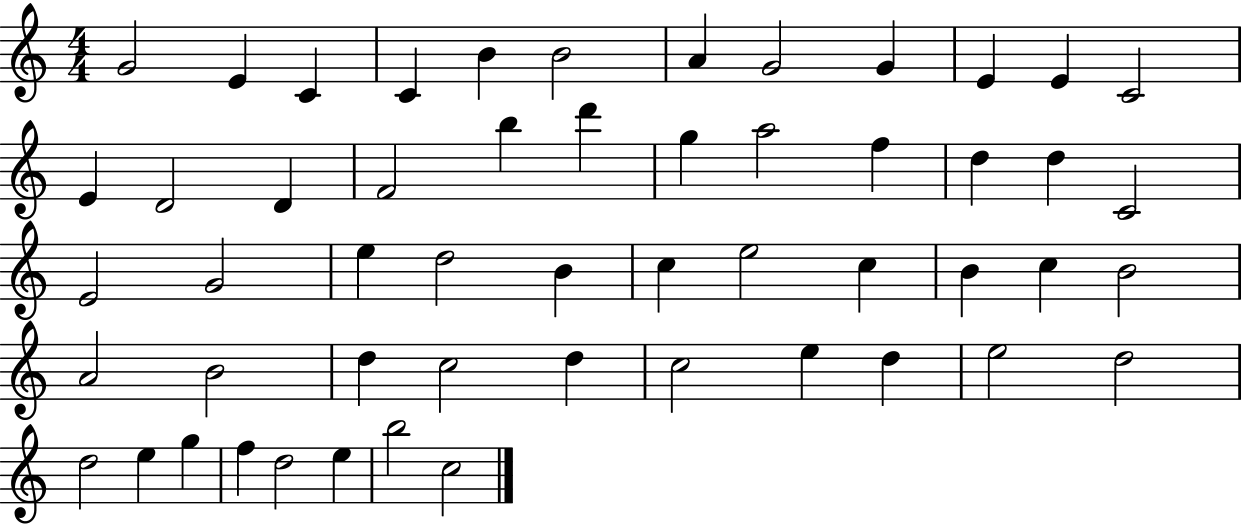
G4/h E4/q C4/q C4/q B4/q B4/h A4/q G4/h G4/q E4/q E4/q C4/h E4/q D4/h D4/q F4/h B5/q D6/q G5/q A5/h F5/q D5/q D5/q C4/h E4/h G4/h E5/q D5/h B4/q C5/q E5/h C5/q B4/q C5/q B4/h A4/h B4/h D5/q C5/h D5/q C5/h E5/q D5/q E5/h D5/h D5/h E5/q G5/q F5/q D5/h E5/q B5/h C5/h